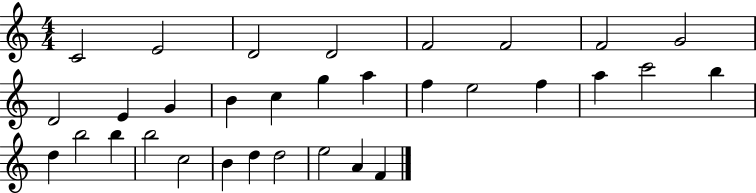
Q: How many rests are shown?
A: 0